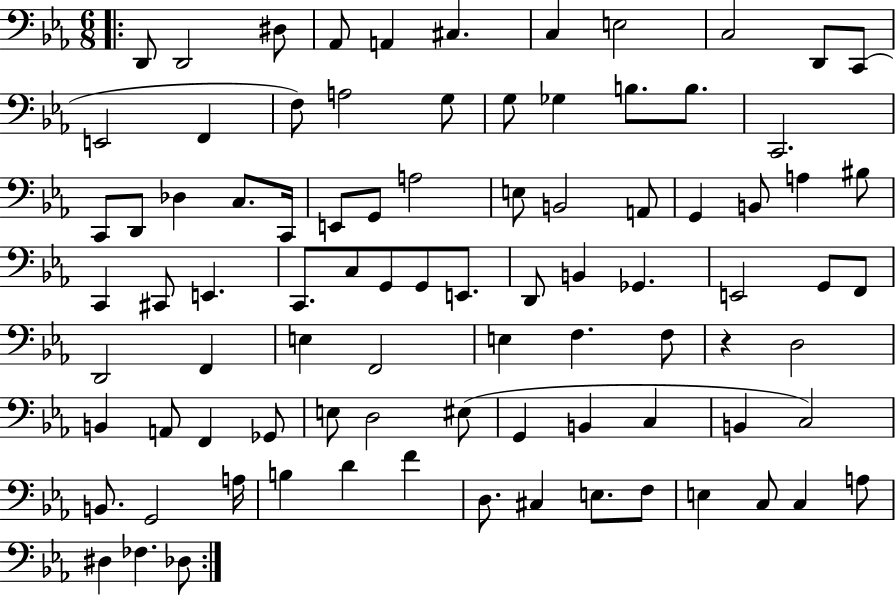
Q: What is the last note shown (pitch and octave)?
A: Db3